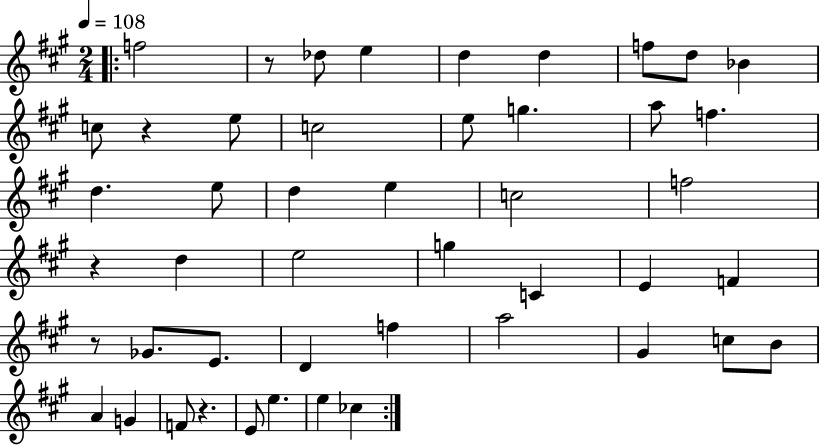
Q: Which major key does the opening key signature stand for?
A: A major